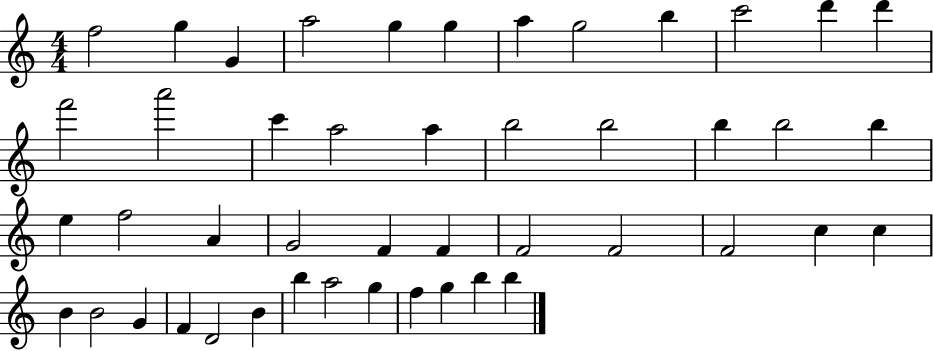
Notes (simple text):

F5/h G5/q G4/q A5/h G5/q G5/q A5/q G5/h B5/q C6/h D6/q D6/q F6/h A6/h C6/q A5/h A5/q B5/h B5/h B5/q B5/h B5/q E5/q F5/h A4/q G4/h F4/q F4/q F4/h F4/h F4/h C5/q C5/q B4/q B4/h G4/q F4/q D4/h B4/q B5/q A5/h G5/q F5/q G5/q B5/q B5/q